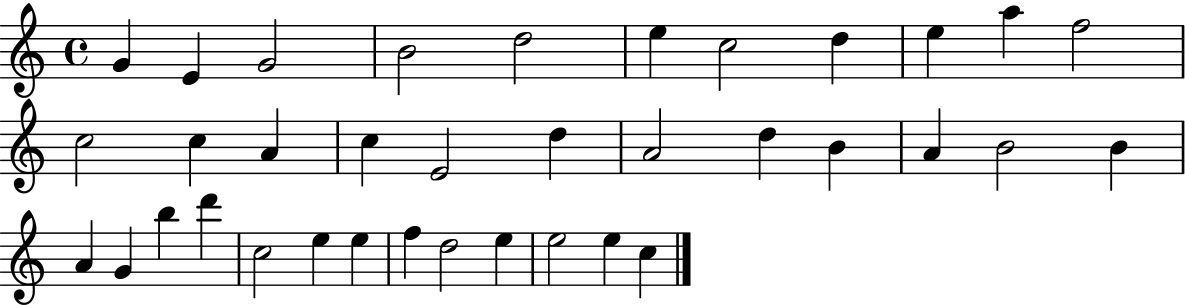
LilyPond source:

{
  \clef treble
  \time 4/4
  \defaultTimeSignature
  \key c \major
  g'4 e'4 g'2 | b'2 d''2 | e''4 c''2 d''4 | e''4 a''4 f''2 | \break c''2 c''4 a'4 | c''4 e'2 d''4 | a'2 d''4 b'4 | a'4 b'2 b'4 | \break a'4 g'4 b''4 d'''4 | c''2 e''4 e''4 | f''4 d''2 e''4 | e''2 e''4 c''4 | \break \bar "|."
}